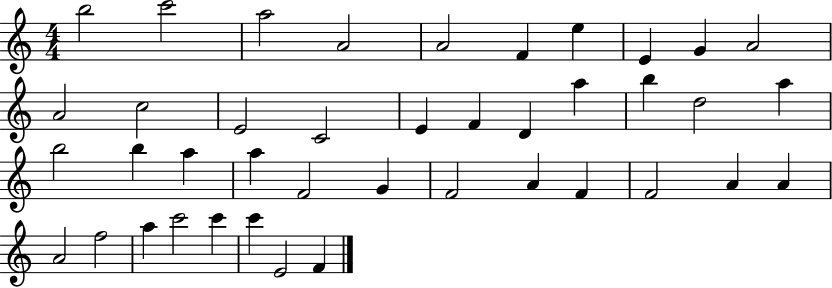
{
  \clef treble
  \numericTimeSignature
  \time 4/4
  \key c \major
  b''2 c'''2 | a''2 a'2 | a'2 f'4 e''4 | e'4 g'4 a'2 | \break a'2 c''2 | e'2 c'2 | e'4 f'4 d'4 a''4 | b''4 d''2 a''4 | \break b''2 b''4 a''4 | a''4 f'2 g'4 | f'2 a'4 f'4 | f'2 a'4 a'4 | \break a'2 f''2 | a''4 c'''2 c'''4 | c'''4 e'2 f'4 | \bar "|."
}